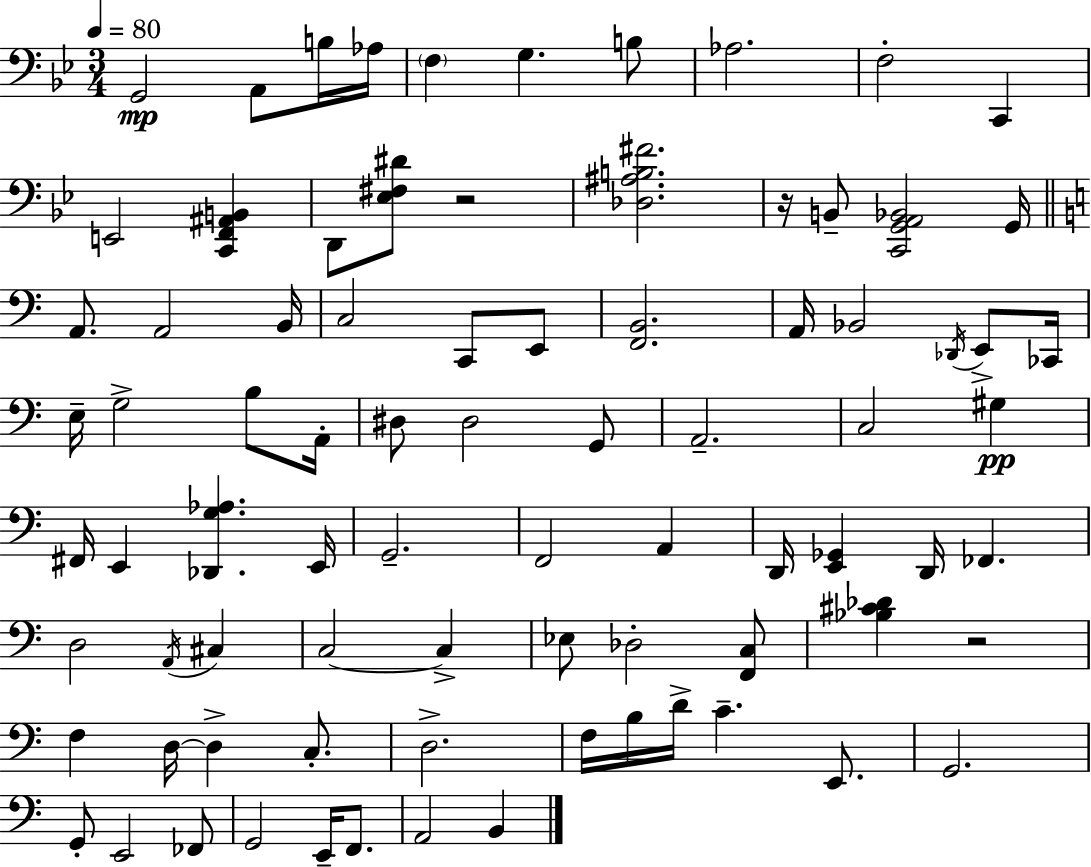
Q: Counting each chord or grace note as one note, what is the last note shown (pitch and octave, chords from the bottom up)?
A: B2